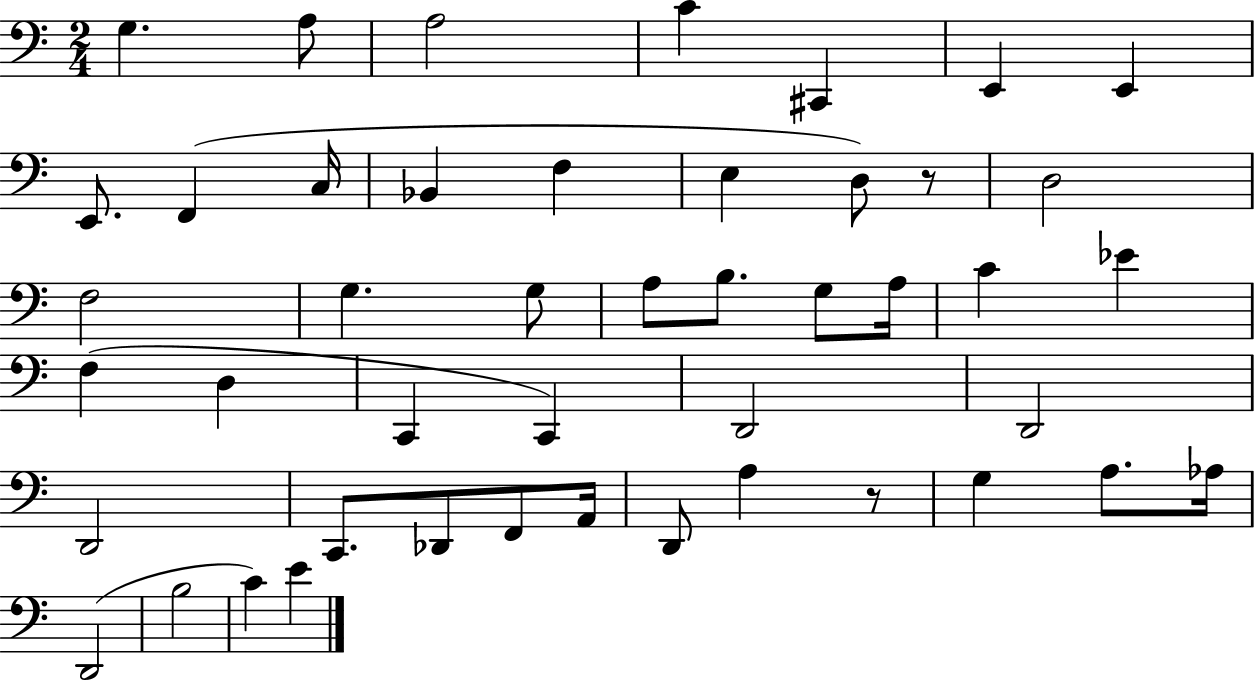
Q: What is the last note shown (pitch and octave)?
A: E4